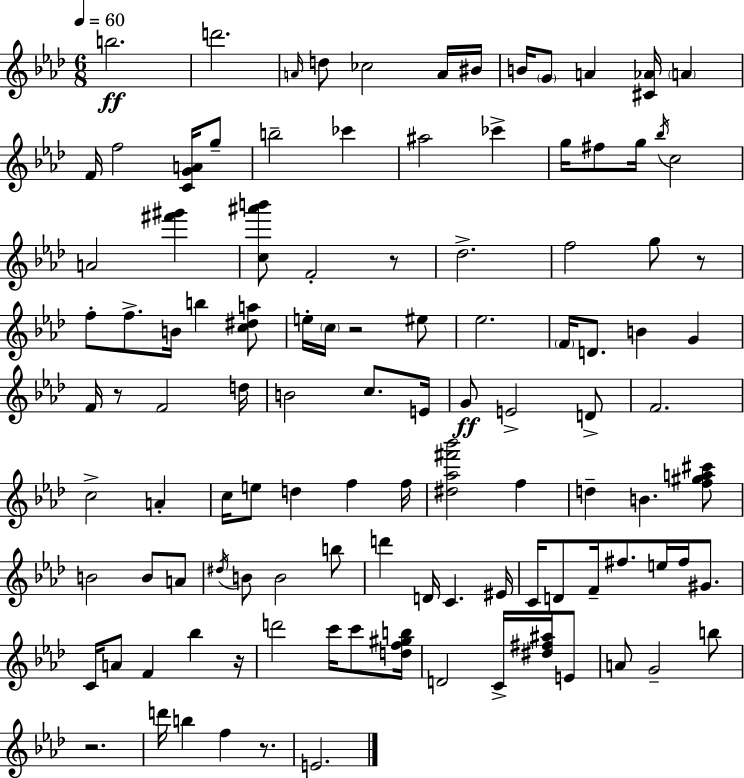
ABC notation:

X:1
T:
M:6/8
L:1/8
Q:1/4=60
K:Ab
!ff!=b6 | =d'6 | {=A/2} =d _c4 =A/2 ^B/2 | =B/2 G =A2 [^C_A]/2 =A2 |
F/2 f4 [CG=A]/2 !tenuto!g | !tenuto!=b4 _c'2 | ^a4 !accent!_c'2 | g/2 ^f g/2 {/b/2} c4 |
=A4 [^f'^g']2 | [c^a'=b'] .F4 z | !accent!d6 | f4 g z |
.f !accent!f3/2 =B/2 =b2 [c^d=a] | .=e/2 c/2 z4 ^e | e6 | F/2 =D3/2 =B2 G2 |
F/2 z F4 =d/2 | =B4 c3/2 =E/2 | !ff!G !accent!=E4 !accent!=D | F6 |
!accent!c4 .=A2 | c/2 =e =d2 f2 f/2 | [^da^f'b']4 =f2 | !tenuto!=d2 =B3 [f^g=a^c'] |
=B4 =B =A | {/^d/2} =B =B4 =b | =d'2 =D/2 C3 ^E/2 | C/2 =D !tenuto!F/2 ^f3/2 =e/2 ^f/2 ^G3/2 |
C/2 =A F2 b2 z/2 | =d'4 c'/2 c' [=df^g=b]/2 | =D4 !accent!C/2 [^d^f^a]/2 =E | =A !tenuto!G4 =b |
z6 | =d'/2 =b2 f2 z3/2 | =E6 |]